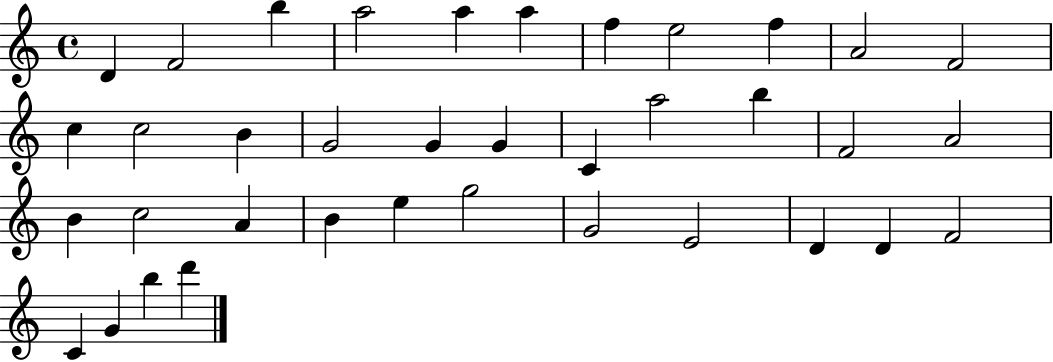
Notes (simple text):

D4/q F4/h B5/q A5/h A5/q A5/q F5/q E5/h F5/q A4/h F4/h C5/q C5/h B4/q G4/h G4/q G4/q C4/q A5/h B5/q F4/h A4/h B4/q C5/h A4/q B4/q E5/q G5/h G4/h E4/h D4/q D4/q F4/h C4/q G4/q B5/q D6/q